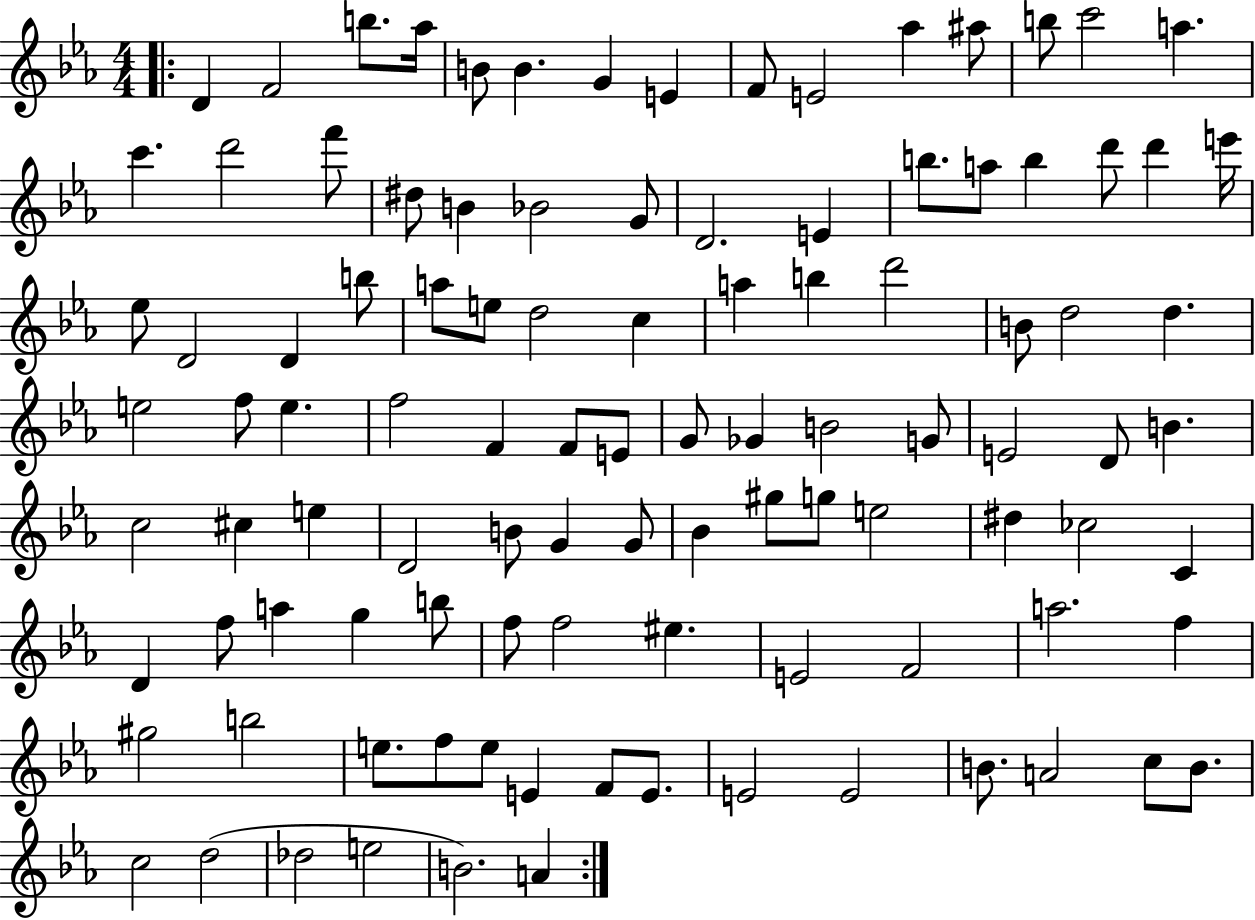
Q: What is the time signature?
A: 4/4